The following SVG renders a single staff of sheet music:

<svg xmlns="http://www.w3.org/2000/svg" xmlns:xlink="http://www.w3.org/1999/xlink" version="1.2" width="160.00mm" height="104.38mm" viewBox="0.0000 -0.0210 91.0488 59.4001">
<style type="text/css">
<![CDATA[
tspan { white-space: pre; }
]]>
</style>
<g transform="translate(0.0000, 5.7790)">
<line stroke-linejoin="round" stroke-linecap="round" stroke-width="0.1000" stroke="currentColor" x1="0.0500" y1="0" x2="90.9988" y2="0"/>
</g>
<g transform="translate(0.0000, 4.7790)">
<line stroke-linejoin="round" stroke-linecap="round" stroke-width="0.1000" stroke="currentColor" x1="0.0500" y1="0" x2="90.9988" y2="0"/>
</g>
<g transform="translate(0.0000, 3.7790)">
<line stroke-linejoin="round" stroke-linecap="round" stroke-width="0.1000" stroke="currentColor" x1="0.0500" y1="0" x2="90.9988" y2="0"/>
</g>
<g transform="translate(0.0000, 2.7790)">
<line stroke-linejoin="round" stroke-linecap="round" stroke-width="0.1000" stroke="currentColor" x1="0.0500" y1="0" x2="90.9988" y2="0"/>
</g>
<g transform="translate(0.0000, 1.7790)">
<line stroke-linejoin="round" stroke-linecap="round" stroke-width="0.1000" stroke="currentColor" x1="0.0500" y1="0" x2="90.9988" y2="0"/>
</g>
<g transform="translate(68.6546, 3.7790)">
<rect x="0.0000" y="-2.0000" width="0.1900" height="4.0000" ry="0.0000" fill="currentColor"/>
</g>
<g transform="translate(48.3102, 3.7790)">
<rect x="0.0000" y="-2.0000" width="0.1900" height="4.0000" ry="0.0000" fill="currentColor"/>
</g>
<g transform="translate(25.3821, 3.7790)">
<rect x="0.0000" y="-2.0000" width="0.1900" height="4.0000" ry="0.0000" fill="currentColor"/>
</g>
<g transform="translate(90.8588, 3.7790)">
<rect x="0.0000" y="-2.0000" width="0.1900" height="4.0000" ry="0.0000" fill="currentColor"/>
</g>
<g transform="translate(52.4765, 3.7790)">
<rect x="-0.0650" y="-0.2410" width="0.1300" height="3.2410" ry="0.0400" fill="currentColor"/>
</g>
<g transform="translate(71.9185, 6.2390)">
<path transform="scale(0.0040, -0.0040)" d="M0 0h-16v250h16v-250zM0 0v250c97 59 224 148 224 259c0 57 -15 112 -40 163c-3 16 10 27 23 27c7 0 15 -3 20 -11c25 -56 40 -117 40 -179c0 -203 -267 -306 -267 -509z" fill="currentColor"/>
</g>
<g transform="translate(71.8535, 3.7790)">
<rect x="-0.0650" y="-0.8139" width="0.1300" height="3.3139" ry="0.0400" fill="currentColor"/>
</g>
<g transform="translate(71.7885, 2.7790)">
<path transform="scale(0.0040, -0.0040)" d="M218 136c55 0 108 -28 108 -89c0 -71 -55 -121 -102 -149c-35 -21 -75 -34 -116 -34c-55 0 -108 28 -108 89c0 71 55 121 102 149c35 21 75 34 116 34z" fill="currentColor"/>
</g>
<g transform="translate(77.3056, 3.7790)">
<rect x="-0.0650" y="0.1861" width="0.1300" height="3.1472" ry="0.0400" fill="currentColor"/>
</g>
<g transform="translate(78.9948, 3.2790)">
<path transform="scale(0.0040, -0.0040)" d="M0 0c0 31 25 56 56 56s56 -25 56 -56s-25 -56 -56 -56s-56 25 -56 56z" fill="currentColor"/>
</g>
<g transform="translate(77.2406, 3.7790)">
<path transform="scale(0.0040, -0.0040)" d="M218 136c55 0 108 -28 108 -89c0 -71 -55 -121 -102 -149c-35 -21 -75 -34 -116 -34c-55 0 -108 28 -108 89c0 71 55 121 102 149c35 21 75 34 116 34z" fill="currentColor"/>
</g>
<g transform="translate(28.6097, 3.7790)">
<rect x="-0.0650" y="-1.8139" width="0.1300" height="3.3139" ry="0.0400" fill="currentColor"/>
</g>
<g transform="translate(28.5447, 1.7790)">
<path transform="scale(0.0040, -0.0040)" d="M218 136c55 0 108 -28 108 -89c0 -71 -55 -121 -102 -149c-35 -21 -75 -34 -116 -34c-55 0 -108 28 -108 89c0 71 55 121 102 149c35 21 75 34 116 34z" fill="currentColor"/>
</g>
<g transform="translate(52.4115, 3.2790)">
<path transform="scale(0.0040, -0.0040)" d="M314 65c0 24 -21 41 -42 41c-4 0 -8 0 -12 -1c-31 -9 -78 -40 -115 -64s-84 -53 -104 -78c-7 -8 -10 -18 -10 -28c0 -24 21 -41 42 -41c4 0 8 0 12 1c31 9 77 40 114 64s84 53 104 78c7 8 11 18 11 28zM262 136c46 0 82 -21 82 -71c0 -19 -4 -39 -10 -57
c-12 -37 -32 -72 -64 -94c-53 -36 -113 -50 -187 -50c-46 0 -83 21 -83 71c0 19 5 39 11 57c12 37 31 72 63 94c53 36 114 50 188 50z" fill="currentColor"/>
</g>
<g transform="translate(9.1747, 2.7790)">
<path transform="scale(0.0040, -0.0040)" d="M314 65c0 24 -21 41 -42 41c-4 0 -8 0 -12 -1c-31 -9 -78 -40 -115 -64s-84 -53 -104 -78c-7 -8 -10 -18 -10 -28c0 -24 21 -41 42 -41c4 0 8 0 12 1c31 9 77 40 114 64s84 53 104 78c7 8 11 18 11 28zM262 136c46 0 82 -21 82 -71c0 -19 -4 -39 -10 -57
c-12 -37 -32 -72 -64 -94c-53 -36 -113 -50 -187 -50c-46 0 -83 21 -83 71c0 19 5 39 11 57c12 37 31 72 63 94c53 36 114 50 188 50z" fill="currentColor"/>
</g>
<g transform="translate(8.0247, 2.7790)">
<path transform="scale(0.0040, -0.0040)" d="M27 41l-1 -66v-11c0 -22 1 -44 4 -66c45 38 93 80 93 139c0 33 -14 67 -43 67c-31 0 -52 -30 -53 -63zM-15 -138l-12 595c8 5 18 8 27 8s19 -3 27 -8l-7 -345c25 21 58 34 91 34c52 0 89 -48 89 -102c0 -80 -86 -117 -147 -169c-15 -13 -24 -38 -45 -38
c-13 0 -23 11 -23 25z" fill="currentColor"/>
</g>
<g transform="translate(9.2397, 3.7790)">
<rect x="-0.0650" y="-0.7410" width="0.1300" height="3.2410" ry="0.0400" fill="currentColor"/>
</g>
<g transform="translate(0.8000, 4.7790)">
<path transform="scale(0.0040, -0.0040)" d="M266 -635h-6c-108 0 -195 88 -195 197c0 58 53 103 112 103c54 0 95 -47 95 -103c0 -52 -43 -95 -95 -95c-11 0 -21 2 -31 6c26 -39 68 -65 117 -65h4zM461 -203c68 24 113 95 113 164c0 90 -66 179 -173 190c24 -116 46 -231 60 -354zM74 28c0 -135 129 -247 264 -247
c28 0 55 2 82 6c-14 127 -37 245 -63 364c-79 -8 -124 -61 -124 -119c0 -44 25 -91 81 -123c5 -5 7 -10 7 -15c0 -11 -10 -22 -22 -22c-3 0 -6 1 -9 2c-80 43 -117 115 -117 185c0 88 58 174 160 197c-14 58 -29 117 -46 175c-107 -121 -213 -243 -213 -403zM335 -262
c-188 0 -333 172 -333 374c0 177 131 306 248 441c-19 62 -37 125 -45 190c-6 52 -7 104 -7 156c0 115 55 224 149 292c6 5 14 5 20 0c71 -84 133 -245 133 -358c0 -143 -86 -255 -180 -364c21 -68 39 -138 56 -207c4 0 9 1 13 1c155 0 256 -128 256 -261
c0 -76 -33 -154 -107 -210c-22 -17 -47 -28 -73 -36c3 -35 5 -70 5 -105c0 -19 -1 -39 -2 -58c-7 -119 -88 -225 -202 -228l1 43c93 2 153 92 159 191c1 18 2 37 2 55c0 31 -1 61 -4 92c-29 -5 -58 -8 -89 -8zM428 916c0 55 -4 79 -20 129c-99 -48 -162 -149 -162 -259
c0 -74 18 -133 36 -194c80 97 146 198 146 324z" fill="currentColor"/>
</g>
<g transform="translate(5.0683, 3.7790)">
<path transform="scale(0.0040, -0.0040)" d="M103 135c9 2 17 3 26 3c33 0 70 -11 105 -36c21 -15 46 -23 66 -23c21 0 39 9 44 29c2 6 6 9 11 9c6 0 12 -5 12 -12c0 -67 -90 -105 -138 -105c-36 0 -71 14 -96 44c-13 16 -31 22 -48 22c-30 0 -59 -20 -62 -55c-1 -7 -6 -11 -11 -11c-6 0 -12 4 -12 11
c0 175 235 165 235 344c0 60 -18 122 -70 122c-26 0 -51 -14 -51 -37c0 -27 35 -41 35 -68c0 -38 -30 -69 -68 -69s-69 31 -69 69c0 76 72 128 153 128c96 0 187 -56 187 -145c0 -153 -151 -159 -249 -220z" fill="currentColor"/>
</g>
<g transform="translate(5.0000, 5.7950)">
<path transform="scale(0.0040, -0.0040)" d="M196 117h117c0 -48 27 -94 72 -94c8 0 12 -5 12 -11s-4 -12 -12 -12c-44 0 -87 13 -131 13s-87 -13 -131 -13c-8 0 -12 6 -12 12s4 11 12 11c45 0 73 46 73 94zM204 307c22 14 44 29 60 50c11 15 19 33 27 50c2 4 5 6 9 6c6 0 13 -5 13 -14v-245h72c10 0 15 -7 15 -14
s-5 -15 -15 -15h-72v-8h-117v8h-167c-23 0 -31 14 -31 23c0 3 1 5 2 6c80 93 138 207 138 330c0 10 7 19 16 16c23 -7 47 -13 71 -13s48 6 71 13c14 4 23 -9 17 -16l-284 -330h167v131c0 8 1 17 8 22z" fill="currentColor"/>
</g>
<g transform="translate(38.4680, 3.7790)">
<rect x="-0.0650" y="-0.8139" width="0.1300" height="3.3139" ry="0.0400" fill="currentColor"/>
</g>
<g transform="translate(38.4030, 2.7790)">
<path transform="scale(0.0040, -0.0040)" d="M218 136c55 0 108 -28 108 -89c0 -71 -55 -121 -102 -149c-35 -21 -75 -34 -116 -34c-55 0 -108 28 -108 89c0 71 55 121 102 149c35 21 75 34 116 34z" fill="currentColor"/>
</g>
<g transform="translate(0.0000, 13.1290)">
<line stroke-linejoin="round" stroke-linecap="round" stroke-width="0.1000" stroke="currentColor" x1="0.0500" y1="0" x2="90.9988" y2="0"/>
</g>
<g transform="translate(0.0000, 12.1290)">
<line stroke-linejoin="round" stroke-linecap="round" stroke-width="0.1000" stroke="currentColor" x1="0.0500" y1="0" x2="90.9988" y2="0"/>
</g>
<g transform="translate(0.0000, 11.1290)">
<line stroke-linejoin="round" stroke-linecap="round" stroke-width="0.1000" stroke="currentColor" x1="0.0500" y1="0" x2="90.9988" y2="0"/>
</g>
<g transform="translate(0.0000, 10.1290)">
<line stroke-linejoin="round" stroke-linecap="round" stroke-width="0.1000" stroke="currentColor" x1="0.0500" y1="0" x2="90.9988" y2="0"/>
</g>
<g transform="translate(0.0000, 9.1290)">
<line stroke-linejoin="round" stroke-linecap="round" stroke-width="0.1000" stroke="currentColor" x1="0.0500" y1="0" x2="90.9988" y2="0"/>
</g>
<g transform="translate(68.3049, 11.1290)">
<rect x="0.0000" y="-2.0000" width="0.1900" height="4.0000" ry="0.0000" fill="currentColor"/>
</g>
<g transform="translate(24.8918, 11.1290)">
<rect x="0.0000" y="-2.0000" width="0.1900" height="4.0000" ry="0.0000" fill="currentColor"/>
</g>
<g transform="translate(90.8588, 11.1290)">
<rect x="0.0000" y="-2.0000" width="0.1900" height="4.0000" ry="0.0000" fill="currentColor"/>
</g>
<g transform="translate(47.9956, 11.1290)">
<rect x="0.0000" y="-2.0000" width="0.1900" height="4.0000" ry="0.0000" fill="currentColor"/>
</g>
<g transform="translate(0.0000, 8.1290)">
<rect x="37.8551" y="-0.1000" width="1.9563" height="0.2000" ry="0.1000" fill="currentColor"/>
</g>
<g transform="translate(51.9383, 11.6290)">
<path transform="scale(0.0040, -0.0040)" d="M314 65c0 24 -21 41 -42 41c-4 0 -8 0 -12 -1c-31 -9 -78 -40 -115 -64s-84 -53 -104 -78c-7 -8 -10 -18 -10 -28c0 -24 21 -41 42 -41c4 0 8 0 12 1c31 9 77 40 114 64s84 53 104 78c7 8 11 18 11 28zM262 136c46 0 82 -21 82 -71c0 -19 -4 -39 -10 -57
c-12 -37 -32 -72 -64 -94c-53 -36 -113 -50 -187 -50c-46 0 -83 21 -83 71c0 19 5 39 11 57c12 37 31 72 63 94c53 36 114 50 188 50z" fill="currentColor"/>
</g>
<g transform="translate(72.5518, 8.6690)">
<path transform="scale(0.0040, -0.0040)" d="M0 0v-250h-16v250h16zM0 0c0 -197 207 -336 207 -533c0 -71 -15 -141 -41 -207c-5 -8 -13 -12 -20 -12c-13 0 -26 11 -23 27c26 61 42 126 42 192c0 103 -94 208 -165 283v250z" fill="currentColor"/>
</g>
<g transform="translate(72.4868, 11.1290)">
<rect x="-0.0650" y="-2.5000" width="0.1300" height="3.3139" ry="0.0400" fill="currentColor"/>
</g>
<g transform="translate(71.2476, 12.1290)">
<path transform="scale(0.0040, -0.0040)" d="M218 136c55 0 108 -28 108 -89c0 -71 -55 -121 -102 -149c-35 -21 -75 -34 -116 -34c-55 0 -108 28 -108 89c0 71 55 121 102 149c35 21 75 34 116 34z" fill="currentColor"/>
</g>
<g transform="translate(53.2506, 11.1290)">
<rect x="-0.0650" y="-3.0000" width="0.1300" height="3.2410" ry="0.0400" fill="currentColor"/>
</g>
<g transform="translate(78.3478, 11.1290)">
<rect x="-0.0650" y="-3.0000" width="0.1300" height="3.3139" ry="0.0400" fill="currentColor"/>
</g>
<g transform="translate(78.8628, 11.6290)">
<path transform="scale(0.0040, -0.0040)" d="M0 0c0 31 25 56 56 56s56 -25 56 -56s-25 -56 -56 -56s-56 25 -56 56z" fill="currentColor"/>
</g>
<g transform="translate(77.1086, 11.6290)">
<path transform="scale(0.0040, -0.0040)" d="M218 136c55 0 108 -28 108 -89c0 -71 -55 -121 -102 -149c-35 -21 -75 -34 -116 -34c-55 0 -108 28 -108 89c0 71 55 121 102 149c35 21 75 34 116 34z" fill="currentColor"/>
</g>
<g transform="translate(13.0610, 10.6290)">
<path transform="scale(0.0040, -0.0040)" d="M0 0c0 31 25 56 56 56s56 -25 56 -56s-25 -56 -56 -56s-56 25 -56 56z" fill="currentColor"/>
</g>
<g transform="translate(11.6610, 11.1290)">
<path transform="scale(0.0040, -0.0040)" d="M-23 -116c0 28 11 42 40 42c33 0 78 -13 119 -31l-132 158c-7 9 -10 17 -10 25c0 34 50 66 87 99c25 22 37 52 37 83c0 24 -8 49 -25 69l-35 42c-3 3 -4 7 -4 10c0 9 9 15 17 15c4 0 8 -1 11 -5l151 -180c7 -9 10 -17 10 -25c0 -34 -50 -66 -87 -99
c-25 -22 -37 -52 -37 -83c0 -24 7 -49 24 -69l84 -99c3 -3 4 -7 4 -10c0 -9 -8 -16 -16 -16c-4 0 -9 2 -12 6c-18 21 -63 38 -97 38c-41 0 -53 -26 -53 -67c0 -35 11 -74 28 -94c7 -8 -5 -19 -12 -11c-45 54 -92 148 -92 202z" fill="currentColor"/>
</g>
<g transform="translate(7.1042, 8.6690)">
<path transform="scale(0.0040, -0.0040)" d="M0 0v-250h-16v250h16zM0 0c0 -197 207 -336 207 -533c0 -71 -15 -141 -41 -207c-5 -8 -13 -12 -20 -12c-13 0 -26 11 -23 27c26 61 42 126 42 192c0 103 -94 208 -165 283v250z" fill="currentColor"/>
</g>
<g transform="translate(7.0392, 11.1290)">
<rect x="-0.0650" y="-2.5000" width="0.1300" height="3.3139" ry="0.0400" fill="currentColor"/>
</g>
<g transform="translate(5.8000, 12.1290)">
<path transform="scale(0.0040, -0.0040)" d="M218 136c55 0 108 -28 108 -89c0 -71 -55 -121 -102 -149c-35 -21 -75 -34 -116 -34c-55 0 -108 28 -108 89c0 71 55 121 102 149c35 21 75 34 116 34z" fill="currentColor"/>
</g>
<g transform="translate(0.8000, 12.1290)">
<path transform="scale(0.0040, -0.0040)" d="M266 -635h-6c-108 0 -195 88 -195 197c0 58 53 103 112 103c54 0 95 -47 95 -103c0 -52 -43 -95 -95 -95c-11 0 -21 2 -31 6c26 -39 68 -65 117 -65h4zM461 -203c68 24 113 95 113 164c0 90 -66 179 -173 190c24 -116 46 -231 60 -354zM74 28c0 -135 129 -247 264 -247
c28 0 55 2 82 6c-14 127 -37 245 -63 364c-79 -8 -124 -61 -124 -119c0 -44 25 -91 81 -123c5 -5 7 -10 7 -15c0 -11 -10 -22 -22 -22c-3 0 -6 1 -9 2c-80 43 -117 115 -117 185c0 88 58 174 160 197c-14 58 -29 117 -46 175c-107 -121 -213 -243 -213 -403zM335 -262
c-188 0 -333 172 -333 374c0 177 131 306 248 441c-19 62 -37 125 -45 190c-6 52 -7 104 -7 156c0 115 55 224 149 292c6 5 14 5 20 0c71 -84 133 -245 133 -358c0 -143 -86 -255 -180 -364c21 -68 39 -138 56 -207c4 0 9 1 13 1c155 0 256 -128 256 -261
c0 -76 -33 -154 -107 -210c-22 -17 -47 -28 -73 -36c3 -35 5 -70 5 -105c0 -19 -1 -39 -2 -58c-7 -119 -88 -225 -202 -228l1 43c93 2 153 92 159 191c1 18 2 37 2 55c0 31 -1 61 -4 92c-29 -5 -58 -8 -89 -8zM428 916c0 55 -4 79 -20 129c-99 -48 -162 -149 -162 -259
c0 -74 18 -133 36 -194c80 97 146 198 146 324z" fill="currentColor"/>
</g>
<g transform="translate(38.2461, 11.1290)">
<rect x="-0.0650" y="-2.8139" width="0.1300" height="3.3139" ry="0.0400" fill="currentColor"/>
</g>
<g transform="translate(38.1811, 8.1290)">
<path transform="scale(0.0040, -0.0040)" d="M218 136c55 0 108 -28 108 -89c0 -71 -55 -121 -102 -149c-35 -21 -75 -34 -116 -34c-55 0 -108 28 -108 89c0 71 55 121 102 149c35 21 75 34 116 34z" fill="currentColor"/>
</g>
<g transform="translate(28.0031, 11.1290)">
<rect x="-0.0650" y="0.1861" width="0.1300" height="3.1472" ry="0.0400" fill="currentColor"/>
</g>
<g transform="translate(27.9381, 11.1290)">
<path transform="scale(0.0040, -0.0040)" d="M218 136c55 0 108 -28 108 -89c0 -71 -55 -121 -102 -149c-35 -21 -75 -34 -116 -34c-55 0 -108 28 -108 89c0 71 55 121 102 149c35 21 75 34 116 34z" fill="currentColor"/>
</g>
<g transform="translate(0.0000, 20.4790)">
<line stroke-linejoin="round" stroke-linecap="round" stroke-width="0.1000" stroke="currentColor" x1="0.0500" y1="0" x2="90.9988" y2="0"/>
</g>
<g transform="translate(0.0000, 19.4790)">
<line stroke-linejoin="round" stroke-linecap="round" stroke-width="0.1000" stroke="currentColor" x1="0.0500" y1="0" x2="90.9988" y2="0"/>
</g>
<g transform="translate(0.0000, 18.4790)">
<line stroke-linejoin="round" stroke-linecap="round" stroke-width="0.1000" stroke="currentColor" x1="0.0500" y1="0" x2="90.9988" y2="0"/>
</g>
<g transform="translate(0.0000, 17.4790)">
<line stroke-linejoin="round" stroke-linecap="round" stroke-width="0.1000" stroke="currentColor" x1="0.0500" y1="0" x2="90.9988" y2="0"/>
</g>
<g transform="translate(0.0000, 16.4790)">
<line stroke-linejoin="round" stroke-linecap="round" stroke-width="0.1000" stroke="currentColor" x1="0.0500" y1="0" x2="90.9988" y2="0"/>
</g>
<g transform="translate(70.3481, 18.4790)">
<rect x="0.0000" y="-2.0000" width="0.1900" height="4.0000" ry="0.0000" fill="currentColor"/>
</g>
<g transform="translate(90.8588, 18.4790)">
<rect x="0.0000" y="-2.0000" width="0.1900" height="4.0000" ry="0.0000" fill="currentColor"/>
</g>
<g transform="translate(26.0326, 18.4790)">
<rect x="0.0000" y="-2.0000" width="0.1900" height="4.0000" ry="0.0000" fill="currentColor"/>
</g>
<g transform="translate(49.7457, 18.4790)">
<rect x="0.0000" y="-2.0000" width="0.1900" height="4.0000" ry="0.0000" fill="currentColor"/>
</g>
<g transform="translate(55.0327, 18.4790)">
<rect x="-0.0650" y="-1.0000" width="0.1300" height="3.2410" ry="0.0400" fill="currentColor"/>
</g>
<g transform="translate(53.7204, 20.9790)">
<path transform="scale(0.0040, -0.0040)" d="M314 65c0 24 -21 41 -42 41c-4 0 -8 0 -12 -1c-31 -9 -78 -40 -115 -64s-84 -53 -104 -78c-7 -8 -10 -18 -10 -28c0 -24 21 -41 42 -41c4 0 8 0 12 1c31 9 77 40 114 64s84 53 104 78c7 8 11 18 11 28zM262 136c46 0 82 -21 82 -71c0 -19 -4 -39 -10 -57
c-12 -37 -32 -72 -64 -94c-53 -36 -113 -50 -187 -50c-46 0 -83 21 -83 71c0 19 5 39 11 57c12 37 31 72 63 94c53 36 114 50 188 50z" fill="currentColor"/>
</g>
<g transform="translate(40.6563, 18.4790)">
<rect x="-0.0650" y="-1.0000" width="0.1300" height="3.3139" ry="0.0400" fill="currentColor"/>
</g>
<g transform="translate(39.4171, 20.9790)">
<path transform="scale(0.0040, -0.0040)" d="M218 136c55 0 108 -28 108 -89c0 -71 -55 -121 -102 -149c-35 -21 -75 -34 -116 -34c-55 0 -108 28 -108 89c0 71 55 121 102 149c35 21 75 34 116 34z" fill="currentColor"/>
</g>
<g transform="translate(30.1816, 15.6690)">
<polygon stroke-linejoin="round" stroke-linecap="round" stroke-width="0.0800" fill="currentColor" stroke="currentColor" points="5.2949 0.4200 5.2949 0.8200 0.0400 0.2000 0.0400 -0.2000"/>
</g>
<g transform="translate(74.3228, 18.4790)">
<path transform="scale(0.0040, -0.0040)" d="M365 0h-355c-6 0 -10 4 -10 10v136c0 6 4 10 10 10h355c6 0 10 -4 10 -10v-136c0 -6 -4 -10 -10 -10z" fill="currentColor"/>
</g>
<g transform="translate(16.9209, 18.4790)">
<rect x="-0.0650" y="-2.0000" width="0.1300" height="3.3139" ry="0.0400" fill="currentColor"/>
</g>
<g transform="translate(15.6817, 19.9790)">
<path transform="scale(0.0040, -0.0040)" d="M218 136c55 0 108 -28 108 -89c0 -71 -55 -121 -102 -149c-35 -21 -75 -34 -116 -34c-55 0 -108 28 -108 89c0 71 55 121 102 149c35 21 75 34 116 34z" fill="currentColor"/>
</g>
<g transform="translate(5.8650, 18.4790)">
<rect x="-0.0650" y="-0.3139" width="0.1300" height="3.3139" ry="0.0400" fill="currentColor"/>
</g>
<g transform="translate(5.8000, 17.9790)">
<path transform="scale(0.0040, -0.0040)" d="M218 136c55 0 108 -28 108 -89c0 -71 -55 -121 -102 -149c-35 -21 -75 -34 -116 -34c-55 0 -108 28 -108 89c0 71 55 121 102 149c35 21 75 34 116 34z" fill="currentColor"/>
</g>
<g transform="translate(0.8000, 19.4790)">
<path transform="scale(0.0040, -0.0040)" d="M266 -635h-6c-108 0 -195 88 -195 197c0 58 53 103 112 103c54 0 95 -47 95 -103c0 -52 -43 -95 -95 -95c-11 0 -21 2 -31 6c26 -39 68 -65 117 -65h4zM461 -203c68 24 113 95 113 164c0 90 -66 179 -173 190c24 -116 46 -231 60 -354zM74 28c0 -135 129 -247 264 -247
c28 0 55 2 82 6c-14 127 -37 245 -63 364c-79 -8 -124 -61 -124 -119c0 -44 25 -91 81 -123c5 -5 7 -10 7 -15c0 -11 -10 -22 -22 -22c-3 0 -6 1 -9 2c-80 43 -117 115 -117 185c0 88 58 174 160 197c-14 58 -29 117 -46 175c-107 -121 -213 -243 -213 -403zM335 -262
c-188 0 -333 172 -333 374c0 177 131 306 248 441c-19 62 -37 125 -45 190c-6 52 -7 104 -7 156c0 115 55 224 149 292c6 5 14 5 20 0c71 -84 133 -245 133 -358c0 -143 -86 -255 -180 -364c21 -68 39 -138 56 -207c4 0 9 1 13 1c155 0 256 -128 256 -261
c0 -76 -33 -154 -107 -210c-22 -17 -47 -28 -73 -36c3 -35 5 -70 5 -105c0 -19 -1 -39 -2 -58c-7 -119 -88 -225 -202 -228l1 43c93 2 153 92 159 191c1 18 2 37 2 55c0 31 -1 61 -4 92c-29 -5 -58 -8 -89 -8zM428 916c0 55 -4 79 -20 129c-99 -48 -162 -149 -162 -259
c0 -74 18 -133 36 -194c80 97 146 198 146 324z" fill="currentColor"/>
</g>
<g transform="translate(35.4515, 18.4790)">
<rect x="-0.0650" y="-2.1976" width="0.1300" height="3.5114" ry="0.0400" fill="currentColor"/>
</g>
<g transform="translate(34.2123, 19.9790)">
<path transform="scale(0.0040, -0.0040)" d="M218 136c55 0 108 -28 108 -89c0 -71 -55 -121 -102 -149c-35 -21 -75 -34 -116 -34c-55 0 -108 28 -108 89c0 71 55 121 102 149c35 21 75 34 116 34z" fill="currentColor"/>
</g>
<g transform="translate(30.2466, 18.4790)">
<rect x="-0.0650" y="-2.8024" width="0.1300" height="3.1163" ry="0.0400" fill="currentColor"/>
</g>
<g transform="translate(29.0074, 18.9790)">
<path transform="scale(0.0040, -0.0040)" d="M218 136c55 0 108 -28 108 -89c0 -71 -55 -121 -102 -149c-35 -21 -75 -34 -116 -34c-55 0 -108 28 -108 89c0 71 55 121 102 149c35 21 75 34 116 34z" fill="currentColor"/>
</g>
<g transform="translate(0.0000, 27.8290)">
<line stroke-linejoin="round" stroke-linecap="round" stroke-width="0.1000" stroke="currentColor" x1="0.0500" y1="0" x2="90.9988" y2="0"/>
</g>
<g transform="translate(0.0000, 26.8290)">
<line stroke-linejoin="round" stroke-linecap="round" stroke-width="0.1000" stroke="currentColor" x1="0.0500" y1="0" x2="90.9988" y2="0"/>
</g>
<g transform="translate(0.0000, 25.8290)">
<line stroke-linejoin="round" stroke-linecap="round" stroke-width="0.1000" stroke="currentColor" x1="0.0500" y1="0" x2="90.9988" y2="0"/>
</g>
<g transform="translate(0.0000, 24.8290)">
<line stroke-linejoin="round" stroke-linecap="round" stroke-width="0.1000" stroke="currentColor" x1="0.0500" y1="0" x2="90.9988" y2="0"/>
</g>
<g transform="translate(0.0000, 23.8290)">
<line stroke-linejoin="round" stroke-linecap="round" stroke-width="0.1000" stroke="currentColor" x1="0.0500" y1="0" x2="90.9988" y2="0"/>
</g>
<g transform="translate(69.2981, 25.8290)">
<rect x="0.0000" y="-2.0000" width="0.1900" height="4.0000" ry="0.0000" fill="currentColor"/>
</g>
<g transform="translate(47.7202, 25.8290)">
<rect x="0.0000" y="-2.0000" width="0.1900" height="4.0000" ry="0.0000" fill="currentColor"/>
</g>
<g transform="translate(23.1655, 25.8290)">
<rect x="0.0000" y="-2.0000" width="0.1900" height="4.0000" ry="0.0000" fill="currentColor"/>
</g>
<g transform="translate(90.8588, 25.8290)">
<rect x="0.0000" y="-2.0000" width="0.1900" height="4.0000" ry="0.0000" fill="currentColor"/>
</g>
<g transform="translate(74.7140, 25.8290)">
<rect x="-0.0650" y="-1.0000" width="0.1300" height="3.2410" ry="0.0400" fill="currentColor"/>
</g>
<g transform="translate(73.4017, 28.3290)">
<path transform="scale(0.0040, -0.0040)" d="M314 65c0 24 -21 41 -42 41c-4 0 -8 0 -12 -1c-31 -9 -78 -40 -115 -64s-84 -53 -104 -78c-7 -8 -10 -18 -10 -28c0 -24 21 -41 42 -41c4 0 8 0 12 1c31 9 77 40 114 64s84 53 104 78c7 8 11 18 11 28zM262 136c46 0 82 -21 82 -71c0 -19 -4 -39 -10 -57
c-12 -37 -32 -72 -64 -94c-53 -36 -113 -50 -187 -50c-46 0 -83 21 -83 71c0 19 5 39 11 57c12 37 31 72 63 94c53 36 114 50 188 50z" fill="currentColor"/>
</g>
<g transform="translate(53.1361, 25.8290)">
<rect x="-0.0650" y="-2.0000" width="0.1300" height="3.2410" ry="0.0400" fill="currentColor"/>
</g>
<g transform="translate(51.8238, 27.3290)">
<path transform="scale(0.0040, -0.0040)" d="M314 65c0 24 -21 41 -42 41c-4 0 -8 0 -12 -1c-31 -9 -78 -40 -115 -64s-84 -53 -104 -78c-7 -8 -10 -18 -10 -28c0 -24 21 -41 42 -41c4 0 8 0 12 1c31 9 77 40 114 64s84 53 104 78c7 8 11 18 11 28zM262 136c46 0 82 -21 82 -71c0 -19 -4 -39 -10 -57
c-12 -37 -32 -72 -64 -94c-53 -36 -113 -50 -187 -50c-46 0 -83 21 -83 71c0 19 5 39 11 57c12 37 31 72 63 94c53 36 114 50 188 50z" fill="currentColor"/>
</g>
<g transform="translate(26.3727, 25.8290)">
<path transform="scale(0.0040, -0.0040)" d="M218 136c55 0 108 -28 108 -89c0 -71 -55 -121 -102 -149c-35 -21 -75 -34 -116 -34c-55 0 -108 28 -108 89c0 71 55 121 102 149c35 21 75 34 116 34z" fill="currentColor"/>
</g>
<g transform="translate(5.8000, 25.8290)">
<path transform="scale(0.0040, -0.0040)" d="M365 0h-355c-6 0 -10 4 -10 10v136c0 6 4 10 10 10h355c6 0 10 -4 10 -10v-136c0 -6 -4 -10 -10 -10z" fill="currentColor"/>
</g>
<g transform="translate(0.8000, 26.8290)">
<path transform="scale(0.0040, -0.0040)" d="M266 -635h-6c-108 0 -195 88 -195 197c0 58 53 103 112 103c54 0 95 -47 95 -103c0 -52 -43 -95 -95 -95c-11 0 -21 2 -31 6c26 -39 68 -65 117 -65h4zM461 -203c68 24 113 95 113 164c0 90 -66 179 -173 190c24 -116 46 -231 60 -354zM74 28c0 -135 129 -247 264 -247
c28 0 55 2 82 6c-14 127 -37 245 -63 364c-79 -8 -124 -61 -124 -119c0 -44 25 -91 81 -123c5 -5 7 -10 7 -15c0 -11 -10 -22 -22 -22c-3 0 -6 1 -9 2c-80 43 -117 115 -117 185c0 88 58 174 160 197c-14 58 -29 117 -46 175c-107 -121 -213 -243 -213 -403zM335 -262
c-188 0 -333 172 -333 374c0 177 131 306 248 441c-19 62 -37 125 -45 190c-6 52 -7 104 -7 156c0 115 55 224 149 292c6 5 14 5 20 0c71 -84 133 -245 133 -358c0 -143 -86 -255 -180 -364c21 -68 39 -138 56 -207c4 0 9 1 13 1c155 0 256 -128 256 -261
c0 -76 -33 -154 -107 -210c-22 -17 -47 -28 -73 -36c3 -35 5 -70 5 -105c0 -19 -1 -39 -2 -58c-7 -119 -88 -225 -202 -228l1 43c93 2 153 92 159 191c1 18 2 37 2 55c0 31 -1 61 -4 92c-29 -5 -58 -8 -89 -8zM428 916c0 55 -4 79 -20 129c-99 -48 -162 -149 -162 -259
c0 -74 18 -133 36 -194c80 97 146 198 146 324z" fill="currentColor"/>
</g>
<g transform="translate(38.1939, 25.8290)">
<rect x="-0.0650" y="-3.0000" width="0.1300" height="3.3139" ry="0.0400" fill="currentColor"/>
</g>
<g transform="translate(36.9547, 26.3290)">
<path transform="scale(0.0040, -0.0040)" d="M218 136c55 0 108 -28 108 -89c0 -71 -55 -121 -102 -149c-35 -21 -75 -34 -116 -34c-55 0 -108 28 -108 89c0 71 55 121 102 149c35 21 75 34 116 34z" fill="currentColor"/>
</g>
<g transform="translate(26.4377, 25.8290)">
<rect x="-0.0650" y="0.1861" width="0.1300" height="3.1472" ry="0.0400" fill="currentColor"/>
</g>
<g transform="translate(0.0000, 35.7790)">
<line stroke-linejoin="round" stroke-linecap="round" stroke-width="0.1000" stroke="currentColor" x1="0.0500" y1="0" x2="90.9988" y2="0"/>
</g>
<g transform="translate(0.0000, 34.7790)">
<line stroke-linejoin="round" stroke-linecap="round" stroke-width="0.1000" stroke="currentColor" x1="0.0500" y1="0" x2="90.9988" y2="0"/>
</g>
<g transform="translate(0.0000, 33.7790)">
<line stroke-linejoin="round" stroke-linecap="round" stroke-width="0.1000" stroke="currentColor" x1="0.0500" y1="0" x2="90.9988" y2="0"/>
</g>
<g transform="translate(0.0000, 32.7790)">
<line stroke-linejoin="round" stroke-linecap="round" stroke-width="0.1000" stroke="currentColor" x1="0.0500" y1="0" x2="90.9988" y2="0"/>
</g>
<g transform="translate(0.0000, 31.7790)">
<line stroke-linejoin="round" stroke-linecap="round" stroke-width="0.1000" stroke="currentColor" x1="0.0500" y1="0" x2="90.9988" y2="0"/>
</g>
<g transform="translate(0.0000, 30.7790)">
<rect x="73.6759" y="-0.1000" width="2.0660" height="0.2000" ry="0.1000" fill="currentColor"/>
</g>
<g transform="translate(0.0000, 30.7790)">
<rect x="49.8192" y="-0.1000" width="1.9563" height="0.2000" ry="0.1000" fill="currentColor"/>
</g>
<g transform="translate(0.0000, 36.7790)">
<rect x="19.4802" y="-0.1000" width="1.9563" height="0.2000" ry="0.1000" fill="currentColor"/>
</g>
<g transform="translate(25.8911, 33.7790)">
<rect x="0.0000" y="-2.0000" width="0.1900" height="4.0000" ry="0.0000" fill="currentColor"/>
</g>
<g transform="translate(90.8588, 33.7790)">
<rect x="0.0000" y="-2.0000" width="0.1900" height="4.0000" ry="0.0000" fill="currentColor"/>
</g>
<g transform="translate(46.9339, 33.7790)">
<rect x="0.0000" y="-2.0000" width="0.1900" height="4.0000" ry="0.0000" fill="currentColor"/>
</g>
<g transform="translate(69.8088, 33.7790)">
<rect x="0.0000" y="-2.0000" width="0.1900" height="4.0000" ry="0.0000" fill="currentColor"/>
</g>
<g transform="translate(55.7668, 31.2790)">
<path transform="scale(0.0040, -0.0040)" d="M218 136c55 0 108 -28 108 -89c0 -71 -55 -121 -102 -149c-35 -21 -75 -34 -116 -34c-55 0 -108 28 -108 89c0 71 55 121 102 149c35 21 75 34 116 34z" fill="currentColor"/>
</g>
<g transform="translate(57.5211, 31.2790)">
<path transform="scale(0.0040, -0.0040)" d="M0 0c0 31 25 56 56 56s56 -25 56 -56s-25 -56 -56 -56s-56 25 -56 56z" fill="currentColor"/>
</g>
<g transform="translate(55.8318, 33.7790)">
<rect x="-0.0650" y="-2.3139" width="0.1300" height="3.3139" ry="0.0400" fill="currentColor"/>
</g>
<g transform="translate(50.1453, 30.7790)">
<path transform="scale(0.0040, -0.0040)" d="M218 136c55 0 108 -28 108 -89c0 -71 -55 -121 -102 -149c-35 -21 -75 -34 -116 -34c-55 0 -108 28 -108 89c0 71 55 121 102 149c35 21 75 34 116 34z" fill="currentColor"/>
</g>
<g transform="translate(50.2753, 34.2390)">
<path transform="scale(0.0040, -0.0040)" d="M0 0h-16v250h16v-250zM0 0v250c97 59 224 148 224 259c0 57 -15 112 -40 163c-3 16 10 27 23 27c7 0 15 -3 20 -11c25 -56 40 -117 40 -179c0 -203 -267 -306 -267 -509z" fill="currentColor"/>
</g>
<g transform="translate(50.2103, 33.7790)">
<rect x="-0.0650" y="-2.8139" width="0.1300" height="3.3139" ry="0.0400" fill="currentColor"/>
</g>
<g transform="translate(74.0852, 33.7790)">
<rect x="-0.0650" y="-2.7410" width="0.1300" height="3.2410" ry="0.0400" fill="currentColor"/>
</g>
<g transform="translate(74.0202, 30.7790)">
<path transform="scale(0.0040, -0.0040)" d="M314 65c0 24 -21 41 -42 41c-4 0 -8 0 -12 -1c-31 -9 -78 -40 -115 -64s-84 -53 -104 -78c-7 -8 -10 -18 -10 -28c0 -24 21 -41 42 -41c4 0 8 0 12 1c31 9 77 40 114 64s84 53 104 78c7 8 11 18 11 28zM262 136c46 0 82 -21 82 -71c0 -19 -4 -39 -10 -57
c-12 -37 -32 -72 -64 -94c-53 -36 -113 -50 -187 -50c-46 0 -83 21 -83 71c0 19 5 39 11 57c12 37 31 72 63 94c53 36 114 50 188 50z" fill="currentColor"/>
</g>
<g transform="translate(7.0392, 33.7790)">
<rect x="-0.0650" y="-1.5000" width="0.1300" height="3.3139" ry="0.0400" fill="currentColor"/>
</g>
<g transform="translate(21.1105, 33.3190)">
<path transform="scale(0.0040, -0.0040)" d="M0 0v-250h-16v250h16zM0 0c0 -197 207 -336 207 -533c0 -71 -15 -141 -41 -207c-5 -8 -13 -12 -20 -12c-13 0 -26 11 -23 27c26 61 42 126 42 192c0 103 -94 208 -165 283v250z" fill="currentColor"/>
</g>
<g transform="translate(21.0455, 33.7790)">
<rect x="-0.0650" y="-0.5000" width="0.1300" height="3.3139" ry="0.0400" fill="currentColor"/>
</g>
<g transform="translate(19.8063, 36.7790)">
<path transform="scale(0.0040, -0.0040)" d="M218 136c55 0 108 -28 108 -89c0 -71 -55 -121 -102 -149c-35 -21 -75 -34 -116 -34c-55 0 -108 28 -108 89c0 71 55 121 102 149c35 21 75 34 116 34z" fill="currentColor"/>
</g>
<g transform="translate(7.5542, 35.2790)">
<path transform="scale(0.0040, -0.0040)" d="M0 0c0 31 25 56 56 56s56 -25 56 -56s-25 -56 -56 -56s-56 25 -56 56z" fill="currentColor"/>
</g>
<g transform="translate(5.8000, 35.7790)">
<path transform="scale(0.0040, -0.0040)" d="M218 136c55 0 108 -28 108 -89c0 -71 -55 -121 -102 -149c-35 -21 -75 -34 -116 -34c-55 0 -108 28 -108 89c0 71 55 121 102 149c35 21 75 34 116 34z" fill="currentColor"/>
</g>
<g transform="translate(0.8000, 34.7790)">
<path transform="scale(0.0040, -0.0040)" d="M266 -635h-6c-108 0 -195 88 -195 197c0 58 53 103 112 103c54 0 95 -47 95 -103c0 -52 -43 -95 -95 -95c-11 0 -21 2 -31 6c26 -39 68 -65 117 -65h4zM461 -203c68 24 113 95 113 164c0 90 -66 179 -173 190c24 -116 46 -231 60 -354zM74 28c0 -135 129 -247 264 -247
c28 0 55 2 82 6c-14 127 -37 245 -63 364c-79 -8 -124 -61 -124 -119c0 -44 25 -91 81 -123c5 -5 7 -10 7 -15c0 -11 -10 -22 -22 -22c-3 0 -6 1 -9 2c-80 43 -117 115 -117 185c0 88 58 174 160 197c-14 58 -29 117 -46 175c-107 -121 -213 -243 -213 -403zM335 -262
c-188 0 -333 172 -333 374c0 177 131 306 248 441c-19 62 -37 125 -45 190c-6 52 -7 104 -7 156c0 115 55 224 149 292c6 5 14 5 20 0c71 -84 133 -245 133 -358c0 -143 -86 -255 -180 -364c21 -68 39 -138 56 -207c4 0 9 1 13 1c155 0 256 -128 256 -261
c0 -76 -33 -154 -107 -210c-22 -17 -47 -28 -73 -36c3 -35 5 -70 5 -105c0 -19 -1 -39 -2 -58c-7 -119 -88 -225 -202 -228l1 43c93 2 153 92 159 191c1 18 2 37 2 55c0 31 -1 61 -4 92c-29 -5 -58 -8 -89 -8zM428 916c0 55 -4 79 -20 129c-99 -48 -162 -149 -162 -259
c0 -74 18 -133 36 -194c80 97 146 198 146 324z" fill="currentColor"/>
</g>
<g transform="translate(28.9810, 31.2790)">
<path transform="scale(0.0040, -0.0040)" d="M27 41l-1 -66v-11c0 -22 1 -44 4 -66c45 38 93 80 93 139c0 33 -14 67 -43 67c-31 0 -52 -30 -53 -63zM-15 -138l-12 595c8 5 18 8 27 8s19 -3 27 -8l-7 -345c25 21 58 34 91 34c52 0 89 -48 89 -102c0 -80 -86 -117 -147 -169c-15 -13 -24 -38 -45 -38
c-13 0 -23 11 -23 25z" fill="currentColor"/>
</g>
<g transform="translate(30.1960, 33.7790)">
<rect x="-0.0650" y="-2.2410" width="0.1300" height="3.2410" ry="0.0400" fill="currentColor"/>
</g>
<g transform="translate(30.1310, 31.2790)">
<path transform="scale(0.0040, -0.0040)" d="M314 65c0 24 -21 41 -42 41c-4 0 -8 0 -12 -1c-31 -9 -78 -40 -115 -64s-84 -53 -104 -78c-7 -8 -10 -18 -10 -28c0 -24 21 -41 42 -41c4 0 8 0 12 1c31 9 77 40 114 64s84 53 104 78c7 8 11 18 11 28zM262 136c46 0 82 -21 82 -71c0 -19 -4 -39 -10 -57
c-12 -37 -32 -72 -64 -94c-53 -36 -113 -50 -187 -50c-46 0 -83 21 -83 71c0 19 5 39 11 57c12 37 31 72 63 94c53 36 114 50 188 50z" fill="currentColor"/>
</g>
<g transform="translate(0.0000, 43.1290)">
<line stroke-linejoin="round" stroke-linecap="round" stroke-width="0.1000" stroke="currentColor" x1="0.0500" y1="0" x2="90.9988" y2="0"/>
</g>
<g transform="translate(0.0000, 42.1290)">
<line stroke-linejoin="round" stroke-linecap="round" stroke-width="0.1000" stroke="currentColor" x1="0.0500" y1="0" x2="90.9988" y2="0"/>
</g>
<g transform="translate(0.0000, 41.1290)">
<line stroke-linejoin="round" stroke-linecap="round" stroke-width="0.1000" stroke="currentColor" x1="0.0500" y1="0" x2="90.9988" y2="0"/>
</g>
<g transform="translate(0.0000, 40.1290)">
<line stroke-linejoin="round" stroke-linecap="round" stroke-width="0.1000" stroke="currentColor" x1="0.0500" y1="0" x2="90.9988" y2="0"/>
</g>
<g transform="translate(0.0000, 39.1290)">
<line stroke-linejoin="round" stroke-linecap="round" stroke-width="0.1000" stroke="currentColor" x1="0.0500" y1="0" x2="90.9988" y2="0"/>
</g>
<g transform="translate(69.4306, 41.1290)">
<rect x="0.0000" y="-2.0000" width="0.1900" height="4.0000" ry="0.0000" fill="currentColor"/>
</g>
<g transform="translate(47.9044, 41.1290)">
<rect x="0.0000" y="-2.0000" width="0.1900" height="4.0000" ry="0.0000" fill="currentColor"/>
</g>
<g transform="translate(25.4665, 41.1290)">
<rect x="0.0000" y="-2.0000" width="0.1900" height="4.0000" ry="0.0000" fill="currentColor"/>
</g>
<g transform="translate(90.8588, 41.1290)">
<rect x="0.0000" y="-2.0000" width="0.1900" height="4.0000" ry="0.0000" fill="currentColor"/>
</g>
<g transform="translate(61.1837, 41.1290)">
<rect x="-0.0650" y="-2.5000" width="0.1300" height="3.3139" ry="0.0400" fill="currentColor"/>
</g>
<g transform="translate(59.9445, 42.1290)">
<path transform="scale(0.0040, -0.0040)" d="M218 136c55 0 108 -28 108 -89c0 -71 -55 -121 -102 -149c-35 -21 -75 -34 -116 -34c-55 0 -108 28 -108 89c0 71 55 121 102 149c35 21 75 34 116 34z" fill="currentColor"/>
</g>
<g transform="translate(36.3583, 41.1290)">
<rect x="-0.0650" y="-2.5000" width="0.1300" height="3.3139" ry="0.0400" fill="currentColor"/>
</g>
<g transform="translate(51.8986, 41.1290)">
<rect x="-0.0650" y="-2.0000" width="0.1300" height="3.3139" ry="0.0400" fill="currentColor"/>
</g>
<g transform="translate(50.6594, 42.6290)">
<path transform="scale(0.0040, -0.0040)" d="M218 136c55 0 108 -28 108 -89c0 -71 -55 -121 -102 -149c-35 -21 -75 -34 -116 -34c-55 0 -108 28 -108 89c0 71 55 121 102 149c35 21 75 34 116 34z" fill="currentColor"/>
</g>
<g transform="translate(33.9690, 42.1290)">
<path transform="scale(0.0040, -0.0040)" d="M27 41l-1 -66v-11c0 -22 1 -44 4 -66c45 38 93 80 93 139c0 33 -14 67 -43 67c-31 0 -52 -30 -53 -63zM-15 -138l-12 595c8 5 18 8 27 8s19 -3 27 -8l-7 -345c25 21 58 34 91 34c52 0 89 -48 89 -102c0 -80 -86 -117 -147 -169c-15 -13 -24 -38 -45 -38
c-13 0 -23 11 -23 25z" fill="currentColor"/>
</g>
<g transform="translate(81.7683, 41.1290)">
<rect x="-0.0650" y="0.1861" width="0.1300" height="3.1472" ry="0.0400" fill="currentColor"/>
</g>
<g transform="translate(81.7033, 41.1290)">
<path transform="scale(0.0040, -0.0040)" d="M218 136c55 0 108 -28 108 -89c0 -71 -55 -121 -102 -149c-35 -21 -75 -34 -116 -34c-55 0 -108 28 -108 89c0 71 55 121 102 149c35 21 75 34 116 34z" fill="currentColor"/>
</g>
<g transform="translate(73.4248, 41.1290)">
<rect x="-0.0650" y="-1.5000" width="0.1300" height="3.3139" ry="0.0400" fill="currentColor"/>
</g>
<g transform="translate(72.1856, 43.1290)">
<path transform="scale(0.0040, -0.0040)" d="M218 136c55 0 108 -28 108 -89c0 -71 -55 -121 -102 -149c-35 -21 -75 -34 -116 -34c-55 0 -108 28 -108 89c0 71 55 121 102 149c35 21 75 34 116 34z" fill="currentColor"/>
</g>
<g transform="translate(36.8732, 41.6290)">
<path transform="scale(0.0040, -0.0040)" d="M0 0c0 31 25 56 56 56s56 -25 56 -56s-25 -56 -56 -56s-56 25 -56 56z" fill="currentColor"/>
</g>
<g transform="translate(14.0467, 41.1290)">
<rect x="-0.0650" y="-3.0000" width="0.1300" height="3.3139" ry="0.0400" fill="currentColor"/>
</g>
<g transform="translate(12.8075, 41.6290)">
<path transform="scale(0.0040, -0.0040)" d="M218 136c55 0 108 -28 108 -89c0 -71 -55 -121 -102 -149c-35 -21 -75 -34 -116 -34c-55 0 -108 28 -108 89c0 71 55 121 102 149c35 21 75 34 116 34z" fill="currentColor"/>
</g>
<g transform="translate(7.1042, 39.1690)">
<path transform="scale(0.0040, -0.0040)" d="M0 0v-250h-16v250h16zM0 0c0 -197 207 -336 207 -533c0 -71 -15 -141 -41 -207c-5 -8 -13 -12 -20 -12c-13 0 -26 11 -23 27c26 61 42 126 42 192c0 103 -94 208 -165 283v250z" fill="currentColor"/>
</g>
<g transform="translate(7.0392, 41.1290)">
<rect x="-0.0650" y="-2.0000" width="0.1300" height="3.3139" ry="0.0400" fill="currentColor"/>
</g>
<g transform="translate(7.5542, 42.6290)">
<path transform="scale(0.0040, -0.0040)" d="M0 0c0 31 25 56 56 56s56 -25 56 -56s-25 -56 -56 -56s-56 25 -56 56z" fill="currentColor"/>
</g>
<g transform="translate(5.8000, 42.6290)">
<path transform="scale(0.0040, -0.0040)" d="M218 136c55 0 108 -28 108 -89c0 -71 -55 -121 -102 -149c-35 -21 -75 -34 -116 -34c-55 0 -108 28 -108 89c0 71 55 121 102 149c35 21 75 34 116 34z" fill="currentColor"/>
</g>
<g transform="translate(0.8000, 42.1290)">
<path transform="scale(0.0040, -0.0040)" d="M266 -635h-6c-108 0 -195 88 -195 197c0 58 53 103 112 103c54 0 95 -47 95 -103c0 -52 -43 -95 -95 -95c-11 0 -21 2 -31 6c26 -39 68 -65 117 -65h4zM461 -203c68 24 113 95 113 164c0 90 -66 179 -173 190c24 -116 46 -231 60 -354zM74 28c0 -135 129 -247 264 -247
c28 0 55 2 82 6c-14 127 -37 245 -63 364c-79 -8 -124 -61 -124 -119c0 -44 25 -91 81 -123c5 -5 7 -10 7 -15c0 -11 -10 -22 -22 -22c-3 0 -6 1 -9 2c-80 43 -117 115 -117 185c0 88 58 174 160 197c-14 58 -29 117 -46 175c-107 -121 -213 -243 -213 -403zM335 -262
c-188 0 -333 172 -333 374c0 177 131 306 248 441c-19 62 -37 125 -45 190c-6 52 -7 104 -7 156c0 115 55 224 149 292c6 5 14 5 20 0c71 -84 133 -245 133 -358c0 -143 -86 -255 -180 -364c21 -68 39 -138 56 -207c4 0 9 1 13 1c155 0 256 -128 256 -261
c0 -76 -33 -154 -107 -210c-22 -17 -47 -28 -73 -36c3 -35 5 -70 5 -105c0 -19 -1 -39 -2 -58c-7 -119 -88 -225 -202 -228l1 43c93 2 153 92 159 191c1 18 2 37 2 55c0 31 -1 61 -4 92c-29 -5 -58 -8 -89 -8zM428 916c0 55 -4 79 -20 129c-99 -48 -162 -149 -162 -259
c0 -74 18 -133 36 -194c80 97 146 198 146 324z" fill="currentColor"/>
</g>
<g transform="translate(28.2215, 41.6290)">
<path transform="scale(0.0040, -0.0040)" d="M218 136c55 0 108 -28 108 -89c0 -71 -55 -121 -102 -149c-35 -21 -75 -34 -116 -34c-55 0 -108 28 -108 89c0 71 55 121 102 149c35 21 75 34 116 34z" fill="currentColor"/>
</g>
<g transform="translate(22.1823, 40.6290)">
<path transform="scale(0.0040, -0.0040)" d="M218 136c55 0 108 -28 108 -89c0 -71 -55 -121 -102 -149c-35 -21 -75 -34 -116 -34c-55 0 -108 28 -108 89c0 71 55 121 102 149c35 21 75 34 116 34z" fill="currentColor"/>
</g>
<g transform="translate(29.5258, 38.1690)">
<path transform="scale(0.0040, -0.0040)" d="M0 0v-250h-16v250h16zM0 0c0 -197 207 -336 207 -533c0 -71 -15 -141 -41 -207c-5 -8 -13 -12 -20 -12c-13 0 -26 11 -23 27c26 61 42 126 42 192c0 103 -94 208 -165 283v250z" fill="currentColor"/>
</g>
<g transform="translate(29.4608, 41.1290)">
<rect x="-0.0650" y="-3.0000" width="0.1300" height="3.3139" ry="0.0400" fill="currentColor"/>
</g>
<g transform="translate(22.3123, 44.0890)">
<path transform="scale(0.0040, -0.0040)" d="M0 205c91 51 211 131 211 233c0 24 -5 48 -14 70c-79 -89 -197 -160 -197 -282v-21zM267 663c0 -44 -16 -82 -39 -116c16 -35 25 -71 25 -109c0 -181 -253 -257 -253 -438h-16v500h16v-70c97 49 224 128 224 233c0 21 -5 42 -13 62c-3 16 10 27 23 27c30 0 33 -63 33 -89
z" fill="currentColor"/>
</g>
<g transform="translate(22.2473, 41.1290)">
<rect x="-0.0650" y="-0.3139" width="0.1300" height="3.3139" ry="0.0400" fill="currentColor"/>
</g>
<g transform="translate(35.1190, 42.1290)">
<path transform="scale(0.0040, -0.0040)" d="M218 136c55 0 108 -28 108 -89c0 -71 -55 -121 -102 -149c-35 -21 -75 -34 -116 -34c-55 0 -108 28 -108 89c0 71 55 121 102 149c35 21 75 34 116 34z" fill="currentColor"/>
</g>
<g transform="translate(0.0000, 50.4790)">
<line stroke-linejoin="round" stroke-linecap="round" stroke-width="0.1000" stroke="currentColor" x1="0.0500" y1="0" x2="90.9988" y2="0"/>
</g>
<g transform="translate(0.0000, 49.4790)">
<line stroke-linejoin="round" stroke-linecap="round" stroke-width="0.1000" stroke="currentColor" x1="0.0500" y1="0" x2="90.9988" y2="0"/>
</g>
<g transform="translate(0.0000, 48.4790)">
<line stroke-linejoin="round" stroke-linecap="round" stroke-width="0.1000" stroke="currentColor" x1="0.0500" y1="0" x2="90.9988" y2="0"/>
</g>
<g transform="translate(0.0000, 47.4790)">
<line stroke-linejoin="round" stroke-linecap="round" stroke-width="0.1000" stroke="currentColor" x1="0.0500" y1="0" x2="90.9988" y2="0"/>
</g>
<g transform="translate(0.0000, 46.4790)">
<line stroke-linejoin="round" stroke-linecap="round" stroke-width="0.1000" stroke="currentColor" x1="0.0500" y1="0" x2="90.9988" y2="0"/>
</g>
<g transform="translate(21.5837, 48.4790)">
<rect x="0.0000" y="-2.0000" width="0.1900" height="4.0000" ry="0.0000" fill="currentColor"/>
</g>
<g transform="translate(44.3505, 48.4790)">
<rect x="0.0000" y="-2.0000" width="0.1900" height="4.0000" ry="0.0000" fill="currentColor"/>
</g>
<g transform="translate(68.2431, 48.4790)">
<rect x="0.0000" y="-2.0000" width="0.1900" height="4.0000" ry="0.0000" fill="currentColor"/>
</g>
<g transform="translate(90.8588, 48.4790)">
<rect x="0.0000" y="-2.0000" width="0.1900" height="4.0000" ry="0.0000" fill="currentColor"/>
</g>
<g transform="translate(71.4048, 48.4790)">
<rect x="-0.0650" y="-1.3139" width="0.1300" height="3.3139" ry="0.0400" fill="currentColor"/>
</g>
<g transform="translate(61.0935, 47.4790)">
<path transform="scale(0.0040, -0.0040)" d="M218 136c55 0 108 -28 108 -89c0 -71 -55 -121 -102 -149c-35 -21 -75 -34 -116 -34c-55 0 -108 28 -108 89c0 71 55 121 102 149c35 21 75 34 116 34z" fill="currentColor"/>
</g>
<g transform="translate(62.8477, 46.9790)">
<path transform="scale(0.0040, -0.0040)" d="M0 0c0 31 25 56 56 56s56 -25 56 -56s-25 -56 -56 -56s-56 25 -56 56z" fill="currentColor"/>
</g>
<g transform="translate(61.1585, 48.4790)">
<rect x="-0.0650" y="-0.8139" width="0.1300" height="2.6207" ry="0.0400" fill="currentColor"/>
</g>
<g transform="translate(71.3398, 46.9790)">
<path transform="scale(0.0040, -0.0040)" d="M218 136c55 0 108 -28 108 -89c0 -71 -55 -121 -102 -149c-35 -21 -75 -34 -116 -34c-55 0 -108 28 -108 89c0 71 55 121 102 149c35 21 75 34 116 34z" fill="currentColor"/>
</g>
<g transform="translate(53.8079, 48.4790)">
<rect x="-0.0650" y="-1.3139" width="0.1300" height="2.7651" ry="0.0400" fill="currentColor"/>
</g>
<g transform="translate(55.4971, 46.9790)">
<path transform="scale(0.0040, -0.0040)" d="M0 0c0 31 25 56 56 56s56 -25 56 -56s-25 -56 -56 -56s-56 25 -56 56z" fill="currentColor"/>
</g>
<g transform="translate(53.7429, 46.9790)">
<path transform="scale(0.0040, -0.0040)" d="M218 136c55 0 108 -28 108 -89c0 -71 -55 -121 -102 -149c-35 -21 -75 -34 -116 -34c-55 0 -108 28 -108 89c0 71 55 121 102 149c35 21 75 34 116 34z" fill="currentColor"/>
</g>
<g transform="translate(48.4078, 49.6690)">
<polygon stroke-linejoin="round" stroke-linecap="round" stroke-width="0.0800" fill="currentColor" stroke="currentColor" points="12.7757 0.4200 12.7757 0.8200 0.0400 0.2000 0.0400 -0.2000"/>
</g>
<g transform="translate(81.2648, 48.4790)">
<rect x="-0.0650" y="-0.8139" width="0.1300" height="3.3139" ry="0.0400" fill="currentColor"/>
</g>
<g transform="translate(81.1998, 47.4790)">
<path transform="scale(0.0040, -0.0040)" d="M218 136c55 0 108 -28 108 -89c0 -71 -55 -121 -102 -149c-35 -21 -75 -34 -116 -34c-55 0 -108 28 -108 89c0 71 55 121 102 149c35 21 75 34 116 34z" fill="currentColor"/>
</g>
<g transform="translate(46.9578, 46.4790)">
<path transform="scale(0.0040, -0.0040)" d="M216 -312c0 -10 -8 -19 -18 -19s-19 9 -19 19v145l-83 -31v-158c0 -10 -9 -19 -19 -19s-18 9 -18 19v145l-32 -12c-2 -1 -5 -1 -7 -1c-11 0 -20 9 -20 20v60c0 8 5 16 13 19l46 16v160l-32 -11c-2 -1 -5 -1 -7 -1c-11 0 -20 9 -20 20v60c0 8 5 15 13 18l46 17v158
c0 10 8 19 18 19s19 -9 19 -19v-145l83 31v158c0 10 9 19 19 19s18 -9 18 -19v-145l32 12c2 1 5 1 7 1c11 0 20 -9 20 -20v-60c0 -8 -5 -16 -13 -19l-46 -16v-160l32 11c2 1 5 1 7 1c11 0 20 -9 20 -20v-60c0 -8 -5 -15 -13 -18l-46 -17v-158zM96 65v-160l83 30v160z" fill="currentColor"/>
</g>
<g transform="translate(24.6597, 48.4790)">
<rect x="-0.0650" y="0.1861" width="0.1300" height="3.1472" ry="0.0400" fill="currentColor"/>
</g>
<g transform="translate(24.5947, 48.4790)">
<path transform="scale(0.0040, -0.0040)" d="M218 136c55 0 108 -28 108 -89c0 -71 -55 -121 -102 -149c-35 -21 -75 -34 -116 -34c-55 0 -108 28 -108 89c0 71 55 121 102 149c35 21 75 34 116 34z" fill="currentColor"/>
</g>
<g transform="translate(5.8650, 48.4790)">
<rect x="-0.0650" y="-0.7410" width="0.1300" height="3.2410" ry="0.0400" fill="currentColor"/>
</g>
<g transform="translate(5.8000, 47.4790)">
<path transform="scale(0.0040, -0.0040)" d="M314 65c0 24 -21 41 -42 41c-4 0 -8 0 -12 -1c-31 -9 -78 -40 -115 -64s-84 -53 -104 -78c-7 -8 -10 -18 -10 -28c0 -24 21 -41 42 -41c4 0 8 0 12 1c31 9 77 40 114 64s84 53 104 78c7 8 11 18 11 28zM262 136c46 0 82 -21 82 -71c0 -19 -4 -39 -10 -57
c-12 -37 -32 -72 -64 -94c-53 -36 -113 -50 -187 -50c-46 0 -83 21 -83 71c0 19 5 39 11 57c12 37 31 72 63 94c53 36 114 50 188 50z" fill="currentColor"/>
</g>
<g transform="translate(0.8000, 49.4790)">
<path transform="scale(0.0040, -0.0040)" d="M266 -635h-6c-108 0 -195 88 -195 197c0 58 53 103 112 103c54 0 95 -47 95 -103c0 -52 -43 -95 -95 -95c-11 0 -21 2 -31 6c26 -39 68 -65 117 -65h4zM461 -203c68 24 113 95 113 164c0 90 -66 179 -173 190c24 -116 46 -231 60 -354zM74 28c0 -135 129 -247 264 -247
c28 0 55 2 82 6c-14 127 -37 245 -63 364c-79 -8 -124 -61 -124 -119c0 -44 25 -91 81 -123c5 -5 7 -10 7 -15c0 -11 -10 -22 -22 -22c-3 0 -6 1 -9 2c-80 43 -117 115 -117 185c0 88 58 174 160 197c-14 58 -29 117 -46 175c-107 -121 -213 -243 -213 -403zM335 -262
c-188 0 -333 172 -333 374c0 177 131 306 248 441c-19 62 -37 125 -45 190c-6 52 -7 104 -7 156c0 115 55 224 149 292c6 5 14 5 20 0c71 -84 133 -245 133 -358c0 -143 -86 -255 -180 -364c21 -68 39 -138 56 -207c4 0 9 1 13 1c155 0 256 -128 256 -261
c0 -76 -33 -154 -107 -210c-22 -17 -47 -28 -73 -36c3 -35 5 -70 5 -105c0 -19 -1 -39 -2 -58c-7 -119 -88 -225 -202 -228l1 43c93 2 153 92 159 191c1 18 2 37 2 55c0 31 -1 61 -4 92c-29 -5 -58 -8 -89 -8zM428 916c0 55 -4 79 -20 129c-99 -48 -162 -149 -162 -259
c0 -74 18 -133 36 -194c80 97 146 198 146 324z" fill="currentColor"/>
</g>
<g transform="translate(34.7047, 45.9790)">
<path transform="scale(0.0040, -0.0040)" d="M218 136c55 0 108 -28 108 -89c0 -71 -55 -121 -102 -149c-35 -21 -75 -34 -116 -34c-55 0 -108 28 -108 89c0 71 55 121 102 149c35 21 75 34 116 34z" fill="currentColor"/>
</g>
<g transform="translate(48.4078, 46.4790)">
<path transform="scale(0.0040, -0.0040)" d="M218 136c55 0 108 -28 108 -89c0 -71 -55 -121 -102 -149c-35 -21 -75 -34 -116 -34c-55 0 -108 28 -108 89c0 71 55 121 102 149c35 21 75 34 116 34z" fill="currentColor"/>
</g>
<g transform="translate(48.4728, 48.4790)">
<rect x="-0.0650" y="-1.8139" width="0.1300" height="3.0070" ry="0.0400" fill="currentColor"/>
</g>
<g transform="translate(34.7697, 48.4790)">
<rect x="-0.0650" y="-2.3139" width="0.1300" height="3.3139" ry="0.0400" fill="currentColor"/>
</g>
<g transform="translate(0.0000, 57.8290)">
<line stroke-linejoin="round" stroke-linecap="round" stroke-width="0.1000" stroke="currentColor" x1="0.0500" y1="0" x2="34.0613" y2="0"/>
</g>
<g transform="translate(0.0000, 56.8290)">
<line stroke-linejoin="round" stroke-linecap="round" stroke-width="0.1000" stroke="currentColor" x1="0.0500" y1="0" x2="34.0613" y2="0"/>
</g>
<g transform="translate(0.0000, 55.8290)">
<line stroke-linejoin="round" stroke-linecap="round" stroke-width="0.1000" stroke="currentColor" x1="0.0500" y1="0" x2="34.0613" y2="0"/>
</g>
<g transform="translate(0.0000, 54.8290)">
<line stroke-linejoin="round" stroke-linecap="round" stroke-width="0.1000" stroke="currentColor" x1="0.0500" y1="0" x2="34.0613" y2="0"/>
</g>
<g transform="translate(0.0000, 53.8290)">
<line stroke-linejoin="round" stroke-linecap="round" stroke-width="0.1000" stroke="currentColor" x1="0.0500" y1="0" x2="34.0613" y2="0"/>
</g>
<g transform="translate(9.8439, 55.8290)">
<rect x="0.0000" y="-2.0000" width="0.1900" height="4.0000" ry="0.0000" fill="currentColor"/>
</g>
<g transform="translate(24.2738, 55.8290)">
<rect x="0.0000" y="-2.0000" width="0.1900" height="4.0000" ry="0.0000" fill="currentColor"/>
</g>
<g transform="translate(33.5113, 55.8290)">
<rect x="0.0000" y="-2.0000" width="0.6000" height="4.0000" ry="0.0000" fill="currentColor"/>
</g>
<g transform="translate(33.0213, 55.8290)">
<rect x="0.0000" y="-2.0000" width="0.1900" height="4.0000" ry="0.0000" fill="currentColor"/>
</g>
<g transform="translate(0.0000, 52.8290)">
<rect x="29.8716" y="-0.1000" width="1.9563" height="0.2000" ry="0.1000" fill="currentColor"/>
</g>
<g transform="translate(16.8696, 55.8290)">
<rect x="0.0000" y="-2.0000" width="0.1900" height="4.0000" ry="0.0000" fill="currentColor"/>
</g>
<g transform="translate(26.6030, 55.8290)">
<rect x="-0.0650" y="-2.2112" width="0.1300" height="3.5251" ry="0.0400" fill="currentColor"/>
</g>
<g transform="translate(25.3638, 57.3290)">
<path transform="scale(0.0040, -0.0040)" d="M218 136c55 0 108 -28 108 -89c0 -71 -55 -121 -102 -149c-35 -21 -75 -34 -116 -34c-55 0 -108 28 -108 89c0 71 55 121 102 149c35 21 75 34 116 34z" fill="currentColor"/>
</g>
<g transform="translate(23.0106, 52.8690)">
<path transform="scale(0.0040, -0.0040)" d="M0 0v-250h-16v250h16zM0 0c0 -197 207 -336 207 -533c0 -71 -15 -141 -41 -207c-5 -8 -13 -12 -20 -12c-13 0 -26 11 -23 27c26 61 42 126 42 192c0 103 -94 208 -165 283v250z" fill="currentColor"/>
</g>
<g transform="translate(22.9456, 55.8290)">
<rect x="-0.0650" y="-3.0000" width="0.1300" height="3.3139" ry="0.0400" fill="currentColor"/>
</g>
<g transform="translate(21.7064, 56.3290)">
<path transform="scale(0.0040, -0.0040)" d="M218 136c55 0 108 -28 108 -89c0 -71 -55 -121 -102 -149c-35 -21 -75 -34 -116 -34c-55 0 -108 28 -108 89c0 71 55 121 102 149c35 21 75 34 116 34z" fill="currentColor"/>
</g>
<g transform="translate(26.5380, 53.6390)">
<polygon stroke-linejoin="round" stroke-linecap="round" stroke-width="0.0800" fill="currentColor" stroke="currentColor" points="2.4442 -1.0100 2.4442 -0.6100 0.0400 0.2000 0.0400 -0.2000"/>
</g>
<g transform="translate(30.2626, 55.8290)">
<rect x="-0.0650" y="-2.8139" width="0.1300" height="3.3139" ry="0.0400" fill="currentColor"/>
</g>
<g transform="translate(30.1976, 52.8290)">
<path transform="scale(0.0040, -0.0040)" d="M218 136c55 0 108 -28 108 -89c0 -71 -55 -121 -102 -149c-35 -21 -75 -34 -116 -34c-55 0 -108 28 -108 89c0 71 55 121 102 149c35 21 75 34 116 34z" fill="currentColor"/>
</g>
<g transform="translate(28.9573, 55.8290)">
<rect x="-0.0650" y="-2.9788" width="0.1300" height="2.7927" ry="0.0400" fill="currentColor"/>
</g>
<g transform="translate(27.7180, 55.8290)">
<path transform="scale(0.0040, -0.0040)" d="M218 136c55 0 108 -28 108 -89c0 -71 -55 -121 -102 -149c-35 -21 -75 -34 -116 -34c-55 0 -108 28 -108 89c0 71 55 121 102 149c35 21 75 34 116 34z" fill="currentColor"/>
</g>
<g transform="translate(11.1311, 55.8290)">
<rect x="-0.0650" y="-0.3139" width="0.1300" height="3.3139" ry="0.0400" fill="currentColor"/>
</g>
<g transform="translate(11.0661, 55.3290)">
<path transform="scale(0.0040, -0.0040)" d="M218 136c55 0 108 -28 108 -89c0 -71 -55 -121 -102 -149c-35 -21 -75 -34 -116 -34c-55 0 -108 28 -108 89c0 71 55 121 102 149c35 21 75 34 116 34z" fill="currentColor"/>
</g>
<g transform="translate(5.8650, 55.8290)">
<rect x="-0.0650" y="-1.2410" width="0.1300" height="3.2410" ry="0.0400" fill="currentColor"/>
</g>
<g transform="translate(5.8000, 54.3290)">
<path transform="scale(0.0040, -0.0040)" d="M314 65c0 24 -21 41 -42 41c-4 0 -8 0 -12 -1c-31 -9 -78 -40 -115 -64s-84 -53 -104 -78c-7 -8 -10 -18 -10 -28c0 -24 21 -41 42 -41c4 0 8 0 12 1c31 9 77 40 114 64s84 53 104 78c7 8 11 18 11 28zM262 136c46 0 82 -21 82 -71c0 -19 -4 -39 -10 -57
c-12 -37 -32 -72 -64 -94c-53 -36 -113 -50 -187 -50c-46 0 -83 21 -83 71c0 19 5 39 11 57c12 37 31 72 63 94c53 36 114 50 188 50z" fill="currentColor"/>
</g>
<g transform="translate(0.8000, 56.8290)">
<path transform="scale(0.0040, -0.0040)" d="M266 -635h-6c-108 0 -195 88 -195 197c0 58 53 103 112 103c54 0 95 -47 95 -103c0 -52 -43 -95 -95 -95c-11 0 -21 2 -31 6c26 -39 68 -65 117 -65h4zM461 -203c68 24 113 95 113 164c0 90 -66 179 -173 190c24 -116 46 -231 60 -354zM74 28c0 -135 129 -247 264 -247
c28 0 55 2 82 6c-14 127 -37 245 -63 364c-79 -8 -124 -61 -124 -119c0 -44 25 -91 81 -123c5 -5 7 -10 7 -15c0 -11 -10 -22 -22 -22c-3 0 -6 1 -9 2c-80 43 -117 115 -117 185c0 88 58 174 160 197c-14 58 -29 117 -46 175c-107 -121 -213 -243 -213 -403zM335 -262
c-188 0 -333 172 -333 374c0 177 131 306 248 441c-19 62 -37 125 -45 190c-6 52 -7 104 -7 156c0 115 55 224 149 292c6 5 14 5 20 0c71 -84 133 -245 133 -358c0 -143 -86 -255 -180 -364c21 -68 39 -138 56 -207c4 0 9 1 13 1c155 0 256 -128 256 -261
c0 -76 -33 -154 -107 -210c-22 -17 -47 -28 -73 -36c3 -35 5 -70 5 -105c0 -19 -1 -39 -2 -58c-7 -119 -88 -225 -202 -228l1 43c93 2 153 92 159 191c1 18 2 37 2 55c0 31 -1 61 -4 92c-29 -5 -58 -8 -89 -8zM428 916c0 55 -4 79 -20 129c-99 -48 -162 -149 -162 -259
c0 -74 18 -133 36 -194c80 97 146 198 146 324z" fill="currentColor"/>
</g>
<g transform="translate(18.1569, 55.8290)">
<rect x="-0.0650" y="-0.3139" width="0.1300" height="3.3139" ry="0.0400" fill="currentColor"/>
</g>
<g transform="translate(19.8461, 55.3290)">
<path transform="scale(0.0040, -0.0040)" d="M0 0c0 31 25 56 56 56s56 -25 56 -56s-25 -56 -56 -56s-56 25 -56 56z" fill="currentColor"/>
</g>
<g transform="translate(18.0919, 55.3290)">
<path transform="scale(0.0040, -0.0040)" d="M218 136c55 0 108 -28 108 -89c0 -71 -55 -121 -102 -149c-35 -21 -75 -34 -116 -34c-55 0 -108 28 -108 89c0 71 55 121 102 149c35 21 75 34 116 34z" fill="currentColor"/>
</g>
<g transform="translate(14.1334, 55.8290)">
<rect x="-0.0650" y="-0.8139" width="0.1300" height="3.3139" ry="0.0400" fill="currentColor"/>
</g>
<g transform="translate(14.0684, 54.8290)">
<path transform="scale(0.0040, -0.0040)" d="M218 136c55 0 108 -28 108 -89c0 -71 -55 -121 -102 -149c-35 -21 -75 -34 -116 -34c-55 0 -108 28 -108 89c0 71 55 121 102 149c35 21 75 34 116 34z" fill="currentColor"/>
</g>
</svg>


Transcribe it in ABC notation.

X:1
T:
M:2/4
L:1/8
K:C
_d4 | f2 d2 | c4 | d B3 |
G z3 | B2 a2 | A4 | G A3 |
c2 F2 | A F D2 | D4 | z4 |
z4 | B2 A2 | F4 | D4 |
E3 C | _g4 | a g3 | a4 |
F3/2 A2 c/2 | A _G3 | F2 G2 | E2 B2 |
d4 | B2 g2 | ^f e3/2 d3/2 | e2 d2 |
e4 | c2 d2 | c3 A | F B a2 |]